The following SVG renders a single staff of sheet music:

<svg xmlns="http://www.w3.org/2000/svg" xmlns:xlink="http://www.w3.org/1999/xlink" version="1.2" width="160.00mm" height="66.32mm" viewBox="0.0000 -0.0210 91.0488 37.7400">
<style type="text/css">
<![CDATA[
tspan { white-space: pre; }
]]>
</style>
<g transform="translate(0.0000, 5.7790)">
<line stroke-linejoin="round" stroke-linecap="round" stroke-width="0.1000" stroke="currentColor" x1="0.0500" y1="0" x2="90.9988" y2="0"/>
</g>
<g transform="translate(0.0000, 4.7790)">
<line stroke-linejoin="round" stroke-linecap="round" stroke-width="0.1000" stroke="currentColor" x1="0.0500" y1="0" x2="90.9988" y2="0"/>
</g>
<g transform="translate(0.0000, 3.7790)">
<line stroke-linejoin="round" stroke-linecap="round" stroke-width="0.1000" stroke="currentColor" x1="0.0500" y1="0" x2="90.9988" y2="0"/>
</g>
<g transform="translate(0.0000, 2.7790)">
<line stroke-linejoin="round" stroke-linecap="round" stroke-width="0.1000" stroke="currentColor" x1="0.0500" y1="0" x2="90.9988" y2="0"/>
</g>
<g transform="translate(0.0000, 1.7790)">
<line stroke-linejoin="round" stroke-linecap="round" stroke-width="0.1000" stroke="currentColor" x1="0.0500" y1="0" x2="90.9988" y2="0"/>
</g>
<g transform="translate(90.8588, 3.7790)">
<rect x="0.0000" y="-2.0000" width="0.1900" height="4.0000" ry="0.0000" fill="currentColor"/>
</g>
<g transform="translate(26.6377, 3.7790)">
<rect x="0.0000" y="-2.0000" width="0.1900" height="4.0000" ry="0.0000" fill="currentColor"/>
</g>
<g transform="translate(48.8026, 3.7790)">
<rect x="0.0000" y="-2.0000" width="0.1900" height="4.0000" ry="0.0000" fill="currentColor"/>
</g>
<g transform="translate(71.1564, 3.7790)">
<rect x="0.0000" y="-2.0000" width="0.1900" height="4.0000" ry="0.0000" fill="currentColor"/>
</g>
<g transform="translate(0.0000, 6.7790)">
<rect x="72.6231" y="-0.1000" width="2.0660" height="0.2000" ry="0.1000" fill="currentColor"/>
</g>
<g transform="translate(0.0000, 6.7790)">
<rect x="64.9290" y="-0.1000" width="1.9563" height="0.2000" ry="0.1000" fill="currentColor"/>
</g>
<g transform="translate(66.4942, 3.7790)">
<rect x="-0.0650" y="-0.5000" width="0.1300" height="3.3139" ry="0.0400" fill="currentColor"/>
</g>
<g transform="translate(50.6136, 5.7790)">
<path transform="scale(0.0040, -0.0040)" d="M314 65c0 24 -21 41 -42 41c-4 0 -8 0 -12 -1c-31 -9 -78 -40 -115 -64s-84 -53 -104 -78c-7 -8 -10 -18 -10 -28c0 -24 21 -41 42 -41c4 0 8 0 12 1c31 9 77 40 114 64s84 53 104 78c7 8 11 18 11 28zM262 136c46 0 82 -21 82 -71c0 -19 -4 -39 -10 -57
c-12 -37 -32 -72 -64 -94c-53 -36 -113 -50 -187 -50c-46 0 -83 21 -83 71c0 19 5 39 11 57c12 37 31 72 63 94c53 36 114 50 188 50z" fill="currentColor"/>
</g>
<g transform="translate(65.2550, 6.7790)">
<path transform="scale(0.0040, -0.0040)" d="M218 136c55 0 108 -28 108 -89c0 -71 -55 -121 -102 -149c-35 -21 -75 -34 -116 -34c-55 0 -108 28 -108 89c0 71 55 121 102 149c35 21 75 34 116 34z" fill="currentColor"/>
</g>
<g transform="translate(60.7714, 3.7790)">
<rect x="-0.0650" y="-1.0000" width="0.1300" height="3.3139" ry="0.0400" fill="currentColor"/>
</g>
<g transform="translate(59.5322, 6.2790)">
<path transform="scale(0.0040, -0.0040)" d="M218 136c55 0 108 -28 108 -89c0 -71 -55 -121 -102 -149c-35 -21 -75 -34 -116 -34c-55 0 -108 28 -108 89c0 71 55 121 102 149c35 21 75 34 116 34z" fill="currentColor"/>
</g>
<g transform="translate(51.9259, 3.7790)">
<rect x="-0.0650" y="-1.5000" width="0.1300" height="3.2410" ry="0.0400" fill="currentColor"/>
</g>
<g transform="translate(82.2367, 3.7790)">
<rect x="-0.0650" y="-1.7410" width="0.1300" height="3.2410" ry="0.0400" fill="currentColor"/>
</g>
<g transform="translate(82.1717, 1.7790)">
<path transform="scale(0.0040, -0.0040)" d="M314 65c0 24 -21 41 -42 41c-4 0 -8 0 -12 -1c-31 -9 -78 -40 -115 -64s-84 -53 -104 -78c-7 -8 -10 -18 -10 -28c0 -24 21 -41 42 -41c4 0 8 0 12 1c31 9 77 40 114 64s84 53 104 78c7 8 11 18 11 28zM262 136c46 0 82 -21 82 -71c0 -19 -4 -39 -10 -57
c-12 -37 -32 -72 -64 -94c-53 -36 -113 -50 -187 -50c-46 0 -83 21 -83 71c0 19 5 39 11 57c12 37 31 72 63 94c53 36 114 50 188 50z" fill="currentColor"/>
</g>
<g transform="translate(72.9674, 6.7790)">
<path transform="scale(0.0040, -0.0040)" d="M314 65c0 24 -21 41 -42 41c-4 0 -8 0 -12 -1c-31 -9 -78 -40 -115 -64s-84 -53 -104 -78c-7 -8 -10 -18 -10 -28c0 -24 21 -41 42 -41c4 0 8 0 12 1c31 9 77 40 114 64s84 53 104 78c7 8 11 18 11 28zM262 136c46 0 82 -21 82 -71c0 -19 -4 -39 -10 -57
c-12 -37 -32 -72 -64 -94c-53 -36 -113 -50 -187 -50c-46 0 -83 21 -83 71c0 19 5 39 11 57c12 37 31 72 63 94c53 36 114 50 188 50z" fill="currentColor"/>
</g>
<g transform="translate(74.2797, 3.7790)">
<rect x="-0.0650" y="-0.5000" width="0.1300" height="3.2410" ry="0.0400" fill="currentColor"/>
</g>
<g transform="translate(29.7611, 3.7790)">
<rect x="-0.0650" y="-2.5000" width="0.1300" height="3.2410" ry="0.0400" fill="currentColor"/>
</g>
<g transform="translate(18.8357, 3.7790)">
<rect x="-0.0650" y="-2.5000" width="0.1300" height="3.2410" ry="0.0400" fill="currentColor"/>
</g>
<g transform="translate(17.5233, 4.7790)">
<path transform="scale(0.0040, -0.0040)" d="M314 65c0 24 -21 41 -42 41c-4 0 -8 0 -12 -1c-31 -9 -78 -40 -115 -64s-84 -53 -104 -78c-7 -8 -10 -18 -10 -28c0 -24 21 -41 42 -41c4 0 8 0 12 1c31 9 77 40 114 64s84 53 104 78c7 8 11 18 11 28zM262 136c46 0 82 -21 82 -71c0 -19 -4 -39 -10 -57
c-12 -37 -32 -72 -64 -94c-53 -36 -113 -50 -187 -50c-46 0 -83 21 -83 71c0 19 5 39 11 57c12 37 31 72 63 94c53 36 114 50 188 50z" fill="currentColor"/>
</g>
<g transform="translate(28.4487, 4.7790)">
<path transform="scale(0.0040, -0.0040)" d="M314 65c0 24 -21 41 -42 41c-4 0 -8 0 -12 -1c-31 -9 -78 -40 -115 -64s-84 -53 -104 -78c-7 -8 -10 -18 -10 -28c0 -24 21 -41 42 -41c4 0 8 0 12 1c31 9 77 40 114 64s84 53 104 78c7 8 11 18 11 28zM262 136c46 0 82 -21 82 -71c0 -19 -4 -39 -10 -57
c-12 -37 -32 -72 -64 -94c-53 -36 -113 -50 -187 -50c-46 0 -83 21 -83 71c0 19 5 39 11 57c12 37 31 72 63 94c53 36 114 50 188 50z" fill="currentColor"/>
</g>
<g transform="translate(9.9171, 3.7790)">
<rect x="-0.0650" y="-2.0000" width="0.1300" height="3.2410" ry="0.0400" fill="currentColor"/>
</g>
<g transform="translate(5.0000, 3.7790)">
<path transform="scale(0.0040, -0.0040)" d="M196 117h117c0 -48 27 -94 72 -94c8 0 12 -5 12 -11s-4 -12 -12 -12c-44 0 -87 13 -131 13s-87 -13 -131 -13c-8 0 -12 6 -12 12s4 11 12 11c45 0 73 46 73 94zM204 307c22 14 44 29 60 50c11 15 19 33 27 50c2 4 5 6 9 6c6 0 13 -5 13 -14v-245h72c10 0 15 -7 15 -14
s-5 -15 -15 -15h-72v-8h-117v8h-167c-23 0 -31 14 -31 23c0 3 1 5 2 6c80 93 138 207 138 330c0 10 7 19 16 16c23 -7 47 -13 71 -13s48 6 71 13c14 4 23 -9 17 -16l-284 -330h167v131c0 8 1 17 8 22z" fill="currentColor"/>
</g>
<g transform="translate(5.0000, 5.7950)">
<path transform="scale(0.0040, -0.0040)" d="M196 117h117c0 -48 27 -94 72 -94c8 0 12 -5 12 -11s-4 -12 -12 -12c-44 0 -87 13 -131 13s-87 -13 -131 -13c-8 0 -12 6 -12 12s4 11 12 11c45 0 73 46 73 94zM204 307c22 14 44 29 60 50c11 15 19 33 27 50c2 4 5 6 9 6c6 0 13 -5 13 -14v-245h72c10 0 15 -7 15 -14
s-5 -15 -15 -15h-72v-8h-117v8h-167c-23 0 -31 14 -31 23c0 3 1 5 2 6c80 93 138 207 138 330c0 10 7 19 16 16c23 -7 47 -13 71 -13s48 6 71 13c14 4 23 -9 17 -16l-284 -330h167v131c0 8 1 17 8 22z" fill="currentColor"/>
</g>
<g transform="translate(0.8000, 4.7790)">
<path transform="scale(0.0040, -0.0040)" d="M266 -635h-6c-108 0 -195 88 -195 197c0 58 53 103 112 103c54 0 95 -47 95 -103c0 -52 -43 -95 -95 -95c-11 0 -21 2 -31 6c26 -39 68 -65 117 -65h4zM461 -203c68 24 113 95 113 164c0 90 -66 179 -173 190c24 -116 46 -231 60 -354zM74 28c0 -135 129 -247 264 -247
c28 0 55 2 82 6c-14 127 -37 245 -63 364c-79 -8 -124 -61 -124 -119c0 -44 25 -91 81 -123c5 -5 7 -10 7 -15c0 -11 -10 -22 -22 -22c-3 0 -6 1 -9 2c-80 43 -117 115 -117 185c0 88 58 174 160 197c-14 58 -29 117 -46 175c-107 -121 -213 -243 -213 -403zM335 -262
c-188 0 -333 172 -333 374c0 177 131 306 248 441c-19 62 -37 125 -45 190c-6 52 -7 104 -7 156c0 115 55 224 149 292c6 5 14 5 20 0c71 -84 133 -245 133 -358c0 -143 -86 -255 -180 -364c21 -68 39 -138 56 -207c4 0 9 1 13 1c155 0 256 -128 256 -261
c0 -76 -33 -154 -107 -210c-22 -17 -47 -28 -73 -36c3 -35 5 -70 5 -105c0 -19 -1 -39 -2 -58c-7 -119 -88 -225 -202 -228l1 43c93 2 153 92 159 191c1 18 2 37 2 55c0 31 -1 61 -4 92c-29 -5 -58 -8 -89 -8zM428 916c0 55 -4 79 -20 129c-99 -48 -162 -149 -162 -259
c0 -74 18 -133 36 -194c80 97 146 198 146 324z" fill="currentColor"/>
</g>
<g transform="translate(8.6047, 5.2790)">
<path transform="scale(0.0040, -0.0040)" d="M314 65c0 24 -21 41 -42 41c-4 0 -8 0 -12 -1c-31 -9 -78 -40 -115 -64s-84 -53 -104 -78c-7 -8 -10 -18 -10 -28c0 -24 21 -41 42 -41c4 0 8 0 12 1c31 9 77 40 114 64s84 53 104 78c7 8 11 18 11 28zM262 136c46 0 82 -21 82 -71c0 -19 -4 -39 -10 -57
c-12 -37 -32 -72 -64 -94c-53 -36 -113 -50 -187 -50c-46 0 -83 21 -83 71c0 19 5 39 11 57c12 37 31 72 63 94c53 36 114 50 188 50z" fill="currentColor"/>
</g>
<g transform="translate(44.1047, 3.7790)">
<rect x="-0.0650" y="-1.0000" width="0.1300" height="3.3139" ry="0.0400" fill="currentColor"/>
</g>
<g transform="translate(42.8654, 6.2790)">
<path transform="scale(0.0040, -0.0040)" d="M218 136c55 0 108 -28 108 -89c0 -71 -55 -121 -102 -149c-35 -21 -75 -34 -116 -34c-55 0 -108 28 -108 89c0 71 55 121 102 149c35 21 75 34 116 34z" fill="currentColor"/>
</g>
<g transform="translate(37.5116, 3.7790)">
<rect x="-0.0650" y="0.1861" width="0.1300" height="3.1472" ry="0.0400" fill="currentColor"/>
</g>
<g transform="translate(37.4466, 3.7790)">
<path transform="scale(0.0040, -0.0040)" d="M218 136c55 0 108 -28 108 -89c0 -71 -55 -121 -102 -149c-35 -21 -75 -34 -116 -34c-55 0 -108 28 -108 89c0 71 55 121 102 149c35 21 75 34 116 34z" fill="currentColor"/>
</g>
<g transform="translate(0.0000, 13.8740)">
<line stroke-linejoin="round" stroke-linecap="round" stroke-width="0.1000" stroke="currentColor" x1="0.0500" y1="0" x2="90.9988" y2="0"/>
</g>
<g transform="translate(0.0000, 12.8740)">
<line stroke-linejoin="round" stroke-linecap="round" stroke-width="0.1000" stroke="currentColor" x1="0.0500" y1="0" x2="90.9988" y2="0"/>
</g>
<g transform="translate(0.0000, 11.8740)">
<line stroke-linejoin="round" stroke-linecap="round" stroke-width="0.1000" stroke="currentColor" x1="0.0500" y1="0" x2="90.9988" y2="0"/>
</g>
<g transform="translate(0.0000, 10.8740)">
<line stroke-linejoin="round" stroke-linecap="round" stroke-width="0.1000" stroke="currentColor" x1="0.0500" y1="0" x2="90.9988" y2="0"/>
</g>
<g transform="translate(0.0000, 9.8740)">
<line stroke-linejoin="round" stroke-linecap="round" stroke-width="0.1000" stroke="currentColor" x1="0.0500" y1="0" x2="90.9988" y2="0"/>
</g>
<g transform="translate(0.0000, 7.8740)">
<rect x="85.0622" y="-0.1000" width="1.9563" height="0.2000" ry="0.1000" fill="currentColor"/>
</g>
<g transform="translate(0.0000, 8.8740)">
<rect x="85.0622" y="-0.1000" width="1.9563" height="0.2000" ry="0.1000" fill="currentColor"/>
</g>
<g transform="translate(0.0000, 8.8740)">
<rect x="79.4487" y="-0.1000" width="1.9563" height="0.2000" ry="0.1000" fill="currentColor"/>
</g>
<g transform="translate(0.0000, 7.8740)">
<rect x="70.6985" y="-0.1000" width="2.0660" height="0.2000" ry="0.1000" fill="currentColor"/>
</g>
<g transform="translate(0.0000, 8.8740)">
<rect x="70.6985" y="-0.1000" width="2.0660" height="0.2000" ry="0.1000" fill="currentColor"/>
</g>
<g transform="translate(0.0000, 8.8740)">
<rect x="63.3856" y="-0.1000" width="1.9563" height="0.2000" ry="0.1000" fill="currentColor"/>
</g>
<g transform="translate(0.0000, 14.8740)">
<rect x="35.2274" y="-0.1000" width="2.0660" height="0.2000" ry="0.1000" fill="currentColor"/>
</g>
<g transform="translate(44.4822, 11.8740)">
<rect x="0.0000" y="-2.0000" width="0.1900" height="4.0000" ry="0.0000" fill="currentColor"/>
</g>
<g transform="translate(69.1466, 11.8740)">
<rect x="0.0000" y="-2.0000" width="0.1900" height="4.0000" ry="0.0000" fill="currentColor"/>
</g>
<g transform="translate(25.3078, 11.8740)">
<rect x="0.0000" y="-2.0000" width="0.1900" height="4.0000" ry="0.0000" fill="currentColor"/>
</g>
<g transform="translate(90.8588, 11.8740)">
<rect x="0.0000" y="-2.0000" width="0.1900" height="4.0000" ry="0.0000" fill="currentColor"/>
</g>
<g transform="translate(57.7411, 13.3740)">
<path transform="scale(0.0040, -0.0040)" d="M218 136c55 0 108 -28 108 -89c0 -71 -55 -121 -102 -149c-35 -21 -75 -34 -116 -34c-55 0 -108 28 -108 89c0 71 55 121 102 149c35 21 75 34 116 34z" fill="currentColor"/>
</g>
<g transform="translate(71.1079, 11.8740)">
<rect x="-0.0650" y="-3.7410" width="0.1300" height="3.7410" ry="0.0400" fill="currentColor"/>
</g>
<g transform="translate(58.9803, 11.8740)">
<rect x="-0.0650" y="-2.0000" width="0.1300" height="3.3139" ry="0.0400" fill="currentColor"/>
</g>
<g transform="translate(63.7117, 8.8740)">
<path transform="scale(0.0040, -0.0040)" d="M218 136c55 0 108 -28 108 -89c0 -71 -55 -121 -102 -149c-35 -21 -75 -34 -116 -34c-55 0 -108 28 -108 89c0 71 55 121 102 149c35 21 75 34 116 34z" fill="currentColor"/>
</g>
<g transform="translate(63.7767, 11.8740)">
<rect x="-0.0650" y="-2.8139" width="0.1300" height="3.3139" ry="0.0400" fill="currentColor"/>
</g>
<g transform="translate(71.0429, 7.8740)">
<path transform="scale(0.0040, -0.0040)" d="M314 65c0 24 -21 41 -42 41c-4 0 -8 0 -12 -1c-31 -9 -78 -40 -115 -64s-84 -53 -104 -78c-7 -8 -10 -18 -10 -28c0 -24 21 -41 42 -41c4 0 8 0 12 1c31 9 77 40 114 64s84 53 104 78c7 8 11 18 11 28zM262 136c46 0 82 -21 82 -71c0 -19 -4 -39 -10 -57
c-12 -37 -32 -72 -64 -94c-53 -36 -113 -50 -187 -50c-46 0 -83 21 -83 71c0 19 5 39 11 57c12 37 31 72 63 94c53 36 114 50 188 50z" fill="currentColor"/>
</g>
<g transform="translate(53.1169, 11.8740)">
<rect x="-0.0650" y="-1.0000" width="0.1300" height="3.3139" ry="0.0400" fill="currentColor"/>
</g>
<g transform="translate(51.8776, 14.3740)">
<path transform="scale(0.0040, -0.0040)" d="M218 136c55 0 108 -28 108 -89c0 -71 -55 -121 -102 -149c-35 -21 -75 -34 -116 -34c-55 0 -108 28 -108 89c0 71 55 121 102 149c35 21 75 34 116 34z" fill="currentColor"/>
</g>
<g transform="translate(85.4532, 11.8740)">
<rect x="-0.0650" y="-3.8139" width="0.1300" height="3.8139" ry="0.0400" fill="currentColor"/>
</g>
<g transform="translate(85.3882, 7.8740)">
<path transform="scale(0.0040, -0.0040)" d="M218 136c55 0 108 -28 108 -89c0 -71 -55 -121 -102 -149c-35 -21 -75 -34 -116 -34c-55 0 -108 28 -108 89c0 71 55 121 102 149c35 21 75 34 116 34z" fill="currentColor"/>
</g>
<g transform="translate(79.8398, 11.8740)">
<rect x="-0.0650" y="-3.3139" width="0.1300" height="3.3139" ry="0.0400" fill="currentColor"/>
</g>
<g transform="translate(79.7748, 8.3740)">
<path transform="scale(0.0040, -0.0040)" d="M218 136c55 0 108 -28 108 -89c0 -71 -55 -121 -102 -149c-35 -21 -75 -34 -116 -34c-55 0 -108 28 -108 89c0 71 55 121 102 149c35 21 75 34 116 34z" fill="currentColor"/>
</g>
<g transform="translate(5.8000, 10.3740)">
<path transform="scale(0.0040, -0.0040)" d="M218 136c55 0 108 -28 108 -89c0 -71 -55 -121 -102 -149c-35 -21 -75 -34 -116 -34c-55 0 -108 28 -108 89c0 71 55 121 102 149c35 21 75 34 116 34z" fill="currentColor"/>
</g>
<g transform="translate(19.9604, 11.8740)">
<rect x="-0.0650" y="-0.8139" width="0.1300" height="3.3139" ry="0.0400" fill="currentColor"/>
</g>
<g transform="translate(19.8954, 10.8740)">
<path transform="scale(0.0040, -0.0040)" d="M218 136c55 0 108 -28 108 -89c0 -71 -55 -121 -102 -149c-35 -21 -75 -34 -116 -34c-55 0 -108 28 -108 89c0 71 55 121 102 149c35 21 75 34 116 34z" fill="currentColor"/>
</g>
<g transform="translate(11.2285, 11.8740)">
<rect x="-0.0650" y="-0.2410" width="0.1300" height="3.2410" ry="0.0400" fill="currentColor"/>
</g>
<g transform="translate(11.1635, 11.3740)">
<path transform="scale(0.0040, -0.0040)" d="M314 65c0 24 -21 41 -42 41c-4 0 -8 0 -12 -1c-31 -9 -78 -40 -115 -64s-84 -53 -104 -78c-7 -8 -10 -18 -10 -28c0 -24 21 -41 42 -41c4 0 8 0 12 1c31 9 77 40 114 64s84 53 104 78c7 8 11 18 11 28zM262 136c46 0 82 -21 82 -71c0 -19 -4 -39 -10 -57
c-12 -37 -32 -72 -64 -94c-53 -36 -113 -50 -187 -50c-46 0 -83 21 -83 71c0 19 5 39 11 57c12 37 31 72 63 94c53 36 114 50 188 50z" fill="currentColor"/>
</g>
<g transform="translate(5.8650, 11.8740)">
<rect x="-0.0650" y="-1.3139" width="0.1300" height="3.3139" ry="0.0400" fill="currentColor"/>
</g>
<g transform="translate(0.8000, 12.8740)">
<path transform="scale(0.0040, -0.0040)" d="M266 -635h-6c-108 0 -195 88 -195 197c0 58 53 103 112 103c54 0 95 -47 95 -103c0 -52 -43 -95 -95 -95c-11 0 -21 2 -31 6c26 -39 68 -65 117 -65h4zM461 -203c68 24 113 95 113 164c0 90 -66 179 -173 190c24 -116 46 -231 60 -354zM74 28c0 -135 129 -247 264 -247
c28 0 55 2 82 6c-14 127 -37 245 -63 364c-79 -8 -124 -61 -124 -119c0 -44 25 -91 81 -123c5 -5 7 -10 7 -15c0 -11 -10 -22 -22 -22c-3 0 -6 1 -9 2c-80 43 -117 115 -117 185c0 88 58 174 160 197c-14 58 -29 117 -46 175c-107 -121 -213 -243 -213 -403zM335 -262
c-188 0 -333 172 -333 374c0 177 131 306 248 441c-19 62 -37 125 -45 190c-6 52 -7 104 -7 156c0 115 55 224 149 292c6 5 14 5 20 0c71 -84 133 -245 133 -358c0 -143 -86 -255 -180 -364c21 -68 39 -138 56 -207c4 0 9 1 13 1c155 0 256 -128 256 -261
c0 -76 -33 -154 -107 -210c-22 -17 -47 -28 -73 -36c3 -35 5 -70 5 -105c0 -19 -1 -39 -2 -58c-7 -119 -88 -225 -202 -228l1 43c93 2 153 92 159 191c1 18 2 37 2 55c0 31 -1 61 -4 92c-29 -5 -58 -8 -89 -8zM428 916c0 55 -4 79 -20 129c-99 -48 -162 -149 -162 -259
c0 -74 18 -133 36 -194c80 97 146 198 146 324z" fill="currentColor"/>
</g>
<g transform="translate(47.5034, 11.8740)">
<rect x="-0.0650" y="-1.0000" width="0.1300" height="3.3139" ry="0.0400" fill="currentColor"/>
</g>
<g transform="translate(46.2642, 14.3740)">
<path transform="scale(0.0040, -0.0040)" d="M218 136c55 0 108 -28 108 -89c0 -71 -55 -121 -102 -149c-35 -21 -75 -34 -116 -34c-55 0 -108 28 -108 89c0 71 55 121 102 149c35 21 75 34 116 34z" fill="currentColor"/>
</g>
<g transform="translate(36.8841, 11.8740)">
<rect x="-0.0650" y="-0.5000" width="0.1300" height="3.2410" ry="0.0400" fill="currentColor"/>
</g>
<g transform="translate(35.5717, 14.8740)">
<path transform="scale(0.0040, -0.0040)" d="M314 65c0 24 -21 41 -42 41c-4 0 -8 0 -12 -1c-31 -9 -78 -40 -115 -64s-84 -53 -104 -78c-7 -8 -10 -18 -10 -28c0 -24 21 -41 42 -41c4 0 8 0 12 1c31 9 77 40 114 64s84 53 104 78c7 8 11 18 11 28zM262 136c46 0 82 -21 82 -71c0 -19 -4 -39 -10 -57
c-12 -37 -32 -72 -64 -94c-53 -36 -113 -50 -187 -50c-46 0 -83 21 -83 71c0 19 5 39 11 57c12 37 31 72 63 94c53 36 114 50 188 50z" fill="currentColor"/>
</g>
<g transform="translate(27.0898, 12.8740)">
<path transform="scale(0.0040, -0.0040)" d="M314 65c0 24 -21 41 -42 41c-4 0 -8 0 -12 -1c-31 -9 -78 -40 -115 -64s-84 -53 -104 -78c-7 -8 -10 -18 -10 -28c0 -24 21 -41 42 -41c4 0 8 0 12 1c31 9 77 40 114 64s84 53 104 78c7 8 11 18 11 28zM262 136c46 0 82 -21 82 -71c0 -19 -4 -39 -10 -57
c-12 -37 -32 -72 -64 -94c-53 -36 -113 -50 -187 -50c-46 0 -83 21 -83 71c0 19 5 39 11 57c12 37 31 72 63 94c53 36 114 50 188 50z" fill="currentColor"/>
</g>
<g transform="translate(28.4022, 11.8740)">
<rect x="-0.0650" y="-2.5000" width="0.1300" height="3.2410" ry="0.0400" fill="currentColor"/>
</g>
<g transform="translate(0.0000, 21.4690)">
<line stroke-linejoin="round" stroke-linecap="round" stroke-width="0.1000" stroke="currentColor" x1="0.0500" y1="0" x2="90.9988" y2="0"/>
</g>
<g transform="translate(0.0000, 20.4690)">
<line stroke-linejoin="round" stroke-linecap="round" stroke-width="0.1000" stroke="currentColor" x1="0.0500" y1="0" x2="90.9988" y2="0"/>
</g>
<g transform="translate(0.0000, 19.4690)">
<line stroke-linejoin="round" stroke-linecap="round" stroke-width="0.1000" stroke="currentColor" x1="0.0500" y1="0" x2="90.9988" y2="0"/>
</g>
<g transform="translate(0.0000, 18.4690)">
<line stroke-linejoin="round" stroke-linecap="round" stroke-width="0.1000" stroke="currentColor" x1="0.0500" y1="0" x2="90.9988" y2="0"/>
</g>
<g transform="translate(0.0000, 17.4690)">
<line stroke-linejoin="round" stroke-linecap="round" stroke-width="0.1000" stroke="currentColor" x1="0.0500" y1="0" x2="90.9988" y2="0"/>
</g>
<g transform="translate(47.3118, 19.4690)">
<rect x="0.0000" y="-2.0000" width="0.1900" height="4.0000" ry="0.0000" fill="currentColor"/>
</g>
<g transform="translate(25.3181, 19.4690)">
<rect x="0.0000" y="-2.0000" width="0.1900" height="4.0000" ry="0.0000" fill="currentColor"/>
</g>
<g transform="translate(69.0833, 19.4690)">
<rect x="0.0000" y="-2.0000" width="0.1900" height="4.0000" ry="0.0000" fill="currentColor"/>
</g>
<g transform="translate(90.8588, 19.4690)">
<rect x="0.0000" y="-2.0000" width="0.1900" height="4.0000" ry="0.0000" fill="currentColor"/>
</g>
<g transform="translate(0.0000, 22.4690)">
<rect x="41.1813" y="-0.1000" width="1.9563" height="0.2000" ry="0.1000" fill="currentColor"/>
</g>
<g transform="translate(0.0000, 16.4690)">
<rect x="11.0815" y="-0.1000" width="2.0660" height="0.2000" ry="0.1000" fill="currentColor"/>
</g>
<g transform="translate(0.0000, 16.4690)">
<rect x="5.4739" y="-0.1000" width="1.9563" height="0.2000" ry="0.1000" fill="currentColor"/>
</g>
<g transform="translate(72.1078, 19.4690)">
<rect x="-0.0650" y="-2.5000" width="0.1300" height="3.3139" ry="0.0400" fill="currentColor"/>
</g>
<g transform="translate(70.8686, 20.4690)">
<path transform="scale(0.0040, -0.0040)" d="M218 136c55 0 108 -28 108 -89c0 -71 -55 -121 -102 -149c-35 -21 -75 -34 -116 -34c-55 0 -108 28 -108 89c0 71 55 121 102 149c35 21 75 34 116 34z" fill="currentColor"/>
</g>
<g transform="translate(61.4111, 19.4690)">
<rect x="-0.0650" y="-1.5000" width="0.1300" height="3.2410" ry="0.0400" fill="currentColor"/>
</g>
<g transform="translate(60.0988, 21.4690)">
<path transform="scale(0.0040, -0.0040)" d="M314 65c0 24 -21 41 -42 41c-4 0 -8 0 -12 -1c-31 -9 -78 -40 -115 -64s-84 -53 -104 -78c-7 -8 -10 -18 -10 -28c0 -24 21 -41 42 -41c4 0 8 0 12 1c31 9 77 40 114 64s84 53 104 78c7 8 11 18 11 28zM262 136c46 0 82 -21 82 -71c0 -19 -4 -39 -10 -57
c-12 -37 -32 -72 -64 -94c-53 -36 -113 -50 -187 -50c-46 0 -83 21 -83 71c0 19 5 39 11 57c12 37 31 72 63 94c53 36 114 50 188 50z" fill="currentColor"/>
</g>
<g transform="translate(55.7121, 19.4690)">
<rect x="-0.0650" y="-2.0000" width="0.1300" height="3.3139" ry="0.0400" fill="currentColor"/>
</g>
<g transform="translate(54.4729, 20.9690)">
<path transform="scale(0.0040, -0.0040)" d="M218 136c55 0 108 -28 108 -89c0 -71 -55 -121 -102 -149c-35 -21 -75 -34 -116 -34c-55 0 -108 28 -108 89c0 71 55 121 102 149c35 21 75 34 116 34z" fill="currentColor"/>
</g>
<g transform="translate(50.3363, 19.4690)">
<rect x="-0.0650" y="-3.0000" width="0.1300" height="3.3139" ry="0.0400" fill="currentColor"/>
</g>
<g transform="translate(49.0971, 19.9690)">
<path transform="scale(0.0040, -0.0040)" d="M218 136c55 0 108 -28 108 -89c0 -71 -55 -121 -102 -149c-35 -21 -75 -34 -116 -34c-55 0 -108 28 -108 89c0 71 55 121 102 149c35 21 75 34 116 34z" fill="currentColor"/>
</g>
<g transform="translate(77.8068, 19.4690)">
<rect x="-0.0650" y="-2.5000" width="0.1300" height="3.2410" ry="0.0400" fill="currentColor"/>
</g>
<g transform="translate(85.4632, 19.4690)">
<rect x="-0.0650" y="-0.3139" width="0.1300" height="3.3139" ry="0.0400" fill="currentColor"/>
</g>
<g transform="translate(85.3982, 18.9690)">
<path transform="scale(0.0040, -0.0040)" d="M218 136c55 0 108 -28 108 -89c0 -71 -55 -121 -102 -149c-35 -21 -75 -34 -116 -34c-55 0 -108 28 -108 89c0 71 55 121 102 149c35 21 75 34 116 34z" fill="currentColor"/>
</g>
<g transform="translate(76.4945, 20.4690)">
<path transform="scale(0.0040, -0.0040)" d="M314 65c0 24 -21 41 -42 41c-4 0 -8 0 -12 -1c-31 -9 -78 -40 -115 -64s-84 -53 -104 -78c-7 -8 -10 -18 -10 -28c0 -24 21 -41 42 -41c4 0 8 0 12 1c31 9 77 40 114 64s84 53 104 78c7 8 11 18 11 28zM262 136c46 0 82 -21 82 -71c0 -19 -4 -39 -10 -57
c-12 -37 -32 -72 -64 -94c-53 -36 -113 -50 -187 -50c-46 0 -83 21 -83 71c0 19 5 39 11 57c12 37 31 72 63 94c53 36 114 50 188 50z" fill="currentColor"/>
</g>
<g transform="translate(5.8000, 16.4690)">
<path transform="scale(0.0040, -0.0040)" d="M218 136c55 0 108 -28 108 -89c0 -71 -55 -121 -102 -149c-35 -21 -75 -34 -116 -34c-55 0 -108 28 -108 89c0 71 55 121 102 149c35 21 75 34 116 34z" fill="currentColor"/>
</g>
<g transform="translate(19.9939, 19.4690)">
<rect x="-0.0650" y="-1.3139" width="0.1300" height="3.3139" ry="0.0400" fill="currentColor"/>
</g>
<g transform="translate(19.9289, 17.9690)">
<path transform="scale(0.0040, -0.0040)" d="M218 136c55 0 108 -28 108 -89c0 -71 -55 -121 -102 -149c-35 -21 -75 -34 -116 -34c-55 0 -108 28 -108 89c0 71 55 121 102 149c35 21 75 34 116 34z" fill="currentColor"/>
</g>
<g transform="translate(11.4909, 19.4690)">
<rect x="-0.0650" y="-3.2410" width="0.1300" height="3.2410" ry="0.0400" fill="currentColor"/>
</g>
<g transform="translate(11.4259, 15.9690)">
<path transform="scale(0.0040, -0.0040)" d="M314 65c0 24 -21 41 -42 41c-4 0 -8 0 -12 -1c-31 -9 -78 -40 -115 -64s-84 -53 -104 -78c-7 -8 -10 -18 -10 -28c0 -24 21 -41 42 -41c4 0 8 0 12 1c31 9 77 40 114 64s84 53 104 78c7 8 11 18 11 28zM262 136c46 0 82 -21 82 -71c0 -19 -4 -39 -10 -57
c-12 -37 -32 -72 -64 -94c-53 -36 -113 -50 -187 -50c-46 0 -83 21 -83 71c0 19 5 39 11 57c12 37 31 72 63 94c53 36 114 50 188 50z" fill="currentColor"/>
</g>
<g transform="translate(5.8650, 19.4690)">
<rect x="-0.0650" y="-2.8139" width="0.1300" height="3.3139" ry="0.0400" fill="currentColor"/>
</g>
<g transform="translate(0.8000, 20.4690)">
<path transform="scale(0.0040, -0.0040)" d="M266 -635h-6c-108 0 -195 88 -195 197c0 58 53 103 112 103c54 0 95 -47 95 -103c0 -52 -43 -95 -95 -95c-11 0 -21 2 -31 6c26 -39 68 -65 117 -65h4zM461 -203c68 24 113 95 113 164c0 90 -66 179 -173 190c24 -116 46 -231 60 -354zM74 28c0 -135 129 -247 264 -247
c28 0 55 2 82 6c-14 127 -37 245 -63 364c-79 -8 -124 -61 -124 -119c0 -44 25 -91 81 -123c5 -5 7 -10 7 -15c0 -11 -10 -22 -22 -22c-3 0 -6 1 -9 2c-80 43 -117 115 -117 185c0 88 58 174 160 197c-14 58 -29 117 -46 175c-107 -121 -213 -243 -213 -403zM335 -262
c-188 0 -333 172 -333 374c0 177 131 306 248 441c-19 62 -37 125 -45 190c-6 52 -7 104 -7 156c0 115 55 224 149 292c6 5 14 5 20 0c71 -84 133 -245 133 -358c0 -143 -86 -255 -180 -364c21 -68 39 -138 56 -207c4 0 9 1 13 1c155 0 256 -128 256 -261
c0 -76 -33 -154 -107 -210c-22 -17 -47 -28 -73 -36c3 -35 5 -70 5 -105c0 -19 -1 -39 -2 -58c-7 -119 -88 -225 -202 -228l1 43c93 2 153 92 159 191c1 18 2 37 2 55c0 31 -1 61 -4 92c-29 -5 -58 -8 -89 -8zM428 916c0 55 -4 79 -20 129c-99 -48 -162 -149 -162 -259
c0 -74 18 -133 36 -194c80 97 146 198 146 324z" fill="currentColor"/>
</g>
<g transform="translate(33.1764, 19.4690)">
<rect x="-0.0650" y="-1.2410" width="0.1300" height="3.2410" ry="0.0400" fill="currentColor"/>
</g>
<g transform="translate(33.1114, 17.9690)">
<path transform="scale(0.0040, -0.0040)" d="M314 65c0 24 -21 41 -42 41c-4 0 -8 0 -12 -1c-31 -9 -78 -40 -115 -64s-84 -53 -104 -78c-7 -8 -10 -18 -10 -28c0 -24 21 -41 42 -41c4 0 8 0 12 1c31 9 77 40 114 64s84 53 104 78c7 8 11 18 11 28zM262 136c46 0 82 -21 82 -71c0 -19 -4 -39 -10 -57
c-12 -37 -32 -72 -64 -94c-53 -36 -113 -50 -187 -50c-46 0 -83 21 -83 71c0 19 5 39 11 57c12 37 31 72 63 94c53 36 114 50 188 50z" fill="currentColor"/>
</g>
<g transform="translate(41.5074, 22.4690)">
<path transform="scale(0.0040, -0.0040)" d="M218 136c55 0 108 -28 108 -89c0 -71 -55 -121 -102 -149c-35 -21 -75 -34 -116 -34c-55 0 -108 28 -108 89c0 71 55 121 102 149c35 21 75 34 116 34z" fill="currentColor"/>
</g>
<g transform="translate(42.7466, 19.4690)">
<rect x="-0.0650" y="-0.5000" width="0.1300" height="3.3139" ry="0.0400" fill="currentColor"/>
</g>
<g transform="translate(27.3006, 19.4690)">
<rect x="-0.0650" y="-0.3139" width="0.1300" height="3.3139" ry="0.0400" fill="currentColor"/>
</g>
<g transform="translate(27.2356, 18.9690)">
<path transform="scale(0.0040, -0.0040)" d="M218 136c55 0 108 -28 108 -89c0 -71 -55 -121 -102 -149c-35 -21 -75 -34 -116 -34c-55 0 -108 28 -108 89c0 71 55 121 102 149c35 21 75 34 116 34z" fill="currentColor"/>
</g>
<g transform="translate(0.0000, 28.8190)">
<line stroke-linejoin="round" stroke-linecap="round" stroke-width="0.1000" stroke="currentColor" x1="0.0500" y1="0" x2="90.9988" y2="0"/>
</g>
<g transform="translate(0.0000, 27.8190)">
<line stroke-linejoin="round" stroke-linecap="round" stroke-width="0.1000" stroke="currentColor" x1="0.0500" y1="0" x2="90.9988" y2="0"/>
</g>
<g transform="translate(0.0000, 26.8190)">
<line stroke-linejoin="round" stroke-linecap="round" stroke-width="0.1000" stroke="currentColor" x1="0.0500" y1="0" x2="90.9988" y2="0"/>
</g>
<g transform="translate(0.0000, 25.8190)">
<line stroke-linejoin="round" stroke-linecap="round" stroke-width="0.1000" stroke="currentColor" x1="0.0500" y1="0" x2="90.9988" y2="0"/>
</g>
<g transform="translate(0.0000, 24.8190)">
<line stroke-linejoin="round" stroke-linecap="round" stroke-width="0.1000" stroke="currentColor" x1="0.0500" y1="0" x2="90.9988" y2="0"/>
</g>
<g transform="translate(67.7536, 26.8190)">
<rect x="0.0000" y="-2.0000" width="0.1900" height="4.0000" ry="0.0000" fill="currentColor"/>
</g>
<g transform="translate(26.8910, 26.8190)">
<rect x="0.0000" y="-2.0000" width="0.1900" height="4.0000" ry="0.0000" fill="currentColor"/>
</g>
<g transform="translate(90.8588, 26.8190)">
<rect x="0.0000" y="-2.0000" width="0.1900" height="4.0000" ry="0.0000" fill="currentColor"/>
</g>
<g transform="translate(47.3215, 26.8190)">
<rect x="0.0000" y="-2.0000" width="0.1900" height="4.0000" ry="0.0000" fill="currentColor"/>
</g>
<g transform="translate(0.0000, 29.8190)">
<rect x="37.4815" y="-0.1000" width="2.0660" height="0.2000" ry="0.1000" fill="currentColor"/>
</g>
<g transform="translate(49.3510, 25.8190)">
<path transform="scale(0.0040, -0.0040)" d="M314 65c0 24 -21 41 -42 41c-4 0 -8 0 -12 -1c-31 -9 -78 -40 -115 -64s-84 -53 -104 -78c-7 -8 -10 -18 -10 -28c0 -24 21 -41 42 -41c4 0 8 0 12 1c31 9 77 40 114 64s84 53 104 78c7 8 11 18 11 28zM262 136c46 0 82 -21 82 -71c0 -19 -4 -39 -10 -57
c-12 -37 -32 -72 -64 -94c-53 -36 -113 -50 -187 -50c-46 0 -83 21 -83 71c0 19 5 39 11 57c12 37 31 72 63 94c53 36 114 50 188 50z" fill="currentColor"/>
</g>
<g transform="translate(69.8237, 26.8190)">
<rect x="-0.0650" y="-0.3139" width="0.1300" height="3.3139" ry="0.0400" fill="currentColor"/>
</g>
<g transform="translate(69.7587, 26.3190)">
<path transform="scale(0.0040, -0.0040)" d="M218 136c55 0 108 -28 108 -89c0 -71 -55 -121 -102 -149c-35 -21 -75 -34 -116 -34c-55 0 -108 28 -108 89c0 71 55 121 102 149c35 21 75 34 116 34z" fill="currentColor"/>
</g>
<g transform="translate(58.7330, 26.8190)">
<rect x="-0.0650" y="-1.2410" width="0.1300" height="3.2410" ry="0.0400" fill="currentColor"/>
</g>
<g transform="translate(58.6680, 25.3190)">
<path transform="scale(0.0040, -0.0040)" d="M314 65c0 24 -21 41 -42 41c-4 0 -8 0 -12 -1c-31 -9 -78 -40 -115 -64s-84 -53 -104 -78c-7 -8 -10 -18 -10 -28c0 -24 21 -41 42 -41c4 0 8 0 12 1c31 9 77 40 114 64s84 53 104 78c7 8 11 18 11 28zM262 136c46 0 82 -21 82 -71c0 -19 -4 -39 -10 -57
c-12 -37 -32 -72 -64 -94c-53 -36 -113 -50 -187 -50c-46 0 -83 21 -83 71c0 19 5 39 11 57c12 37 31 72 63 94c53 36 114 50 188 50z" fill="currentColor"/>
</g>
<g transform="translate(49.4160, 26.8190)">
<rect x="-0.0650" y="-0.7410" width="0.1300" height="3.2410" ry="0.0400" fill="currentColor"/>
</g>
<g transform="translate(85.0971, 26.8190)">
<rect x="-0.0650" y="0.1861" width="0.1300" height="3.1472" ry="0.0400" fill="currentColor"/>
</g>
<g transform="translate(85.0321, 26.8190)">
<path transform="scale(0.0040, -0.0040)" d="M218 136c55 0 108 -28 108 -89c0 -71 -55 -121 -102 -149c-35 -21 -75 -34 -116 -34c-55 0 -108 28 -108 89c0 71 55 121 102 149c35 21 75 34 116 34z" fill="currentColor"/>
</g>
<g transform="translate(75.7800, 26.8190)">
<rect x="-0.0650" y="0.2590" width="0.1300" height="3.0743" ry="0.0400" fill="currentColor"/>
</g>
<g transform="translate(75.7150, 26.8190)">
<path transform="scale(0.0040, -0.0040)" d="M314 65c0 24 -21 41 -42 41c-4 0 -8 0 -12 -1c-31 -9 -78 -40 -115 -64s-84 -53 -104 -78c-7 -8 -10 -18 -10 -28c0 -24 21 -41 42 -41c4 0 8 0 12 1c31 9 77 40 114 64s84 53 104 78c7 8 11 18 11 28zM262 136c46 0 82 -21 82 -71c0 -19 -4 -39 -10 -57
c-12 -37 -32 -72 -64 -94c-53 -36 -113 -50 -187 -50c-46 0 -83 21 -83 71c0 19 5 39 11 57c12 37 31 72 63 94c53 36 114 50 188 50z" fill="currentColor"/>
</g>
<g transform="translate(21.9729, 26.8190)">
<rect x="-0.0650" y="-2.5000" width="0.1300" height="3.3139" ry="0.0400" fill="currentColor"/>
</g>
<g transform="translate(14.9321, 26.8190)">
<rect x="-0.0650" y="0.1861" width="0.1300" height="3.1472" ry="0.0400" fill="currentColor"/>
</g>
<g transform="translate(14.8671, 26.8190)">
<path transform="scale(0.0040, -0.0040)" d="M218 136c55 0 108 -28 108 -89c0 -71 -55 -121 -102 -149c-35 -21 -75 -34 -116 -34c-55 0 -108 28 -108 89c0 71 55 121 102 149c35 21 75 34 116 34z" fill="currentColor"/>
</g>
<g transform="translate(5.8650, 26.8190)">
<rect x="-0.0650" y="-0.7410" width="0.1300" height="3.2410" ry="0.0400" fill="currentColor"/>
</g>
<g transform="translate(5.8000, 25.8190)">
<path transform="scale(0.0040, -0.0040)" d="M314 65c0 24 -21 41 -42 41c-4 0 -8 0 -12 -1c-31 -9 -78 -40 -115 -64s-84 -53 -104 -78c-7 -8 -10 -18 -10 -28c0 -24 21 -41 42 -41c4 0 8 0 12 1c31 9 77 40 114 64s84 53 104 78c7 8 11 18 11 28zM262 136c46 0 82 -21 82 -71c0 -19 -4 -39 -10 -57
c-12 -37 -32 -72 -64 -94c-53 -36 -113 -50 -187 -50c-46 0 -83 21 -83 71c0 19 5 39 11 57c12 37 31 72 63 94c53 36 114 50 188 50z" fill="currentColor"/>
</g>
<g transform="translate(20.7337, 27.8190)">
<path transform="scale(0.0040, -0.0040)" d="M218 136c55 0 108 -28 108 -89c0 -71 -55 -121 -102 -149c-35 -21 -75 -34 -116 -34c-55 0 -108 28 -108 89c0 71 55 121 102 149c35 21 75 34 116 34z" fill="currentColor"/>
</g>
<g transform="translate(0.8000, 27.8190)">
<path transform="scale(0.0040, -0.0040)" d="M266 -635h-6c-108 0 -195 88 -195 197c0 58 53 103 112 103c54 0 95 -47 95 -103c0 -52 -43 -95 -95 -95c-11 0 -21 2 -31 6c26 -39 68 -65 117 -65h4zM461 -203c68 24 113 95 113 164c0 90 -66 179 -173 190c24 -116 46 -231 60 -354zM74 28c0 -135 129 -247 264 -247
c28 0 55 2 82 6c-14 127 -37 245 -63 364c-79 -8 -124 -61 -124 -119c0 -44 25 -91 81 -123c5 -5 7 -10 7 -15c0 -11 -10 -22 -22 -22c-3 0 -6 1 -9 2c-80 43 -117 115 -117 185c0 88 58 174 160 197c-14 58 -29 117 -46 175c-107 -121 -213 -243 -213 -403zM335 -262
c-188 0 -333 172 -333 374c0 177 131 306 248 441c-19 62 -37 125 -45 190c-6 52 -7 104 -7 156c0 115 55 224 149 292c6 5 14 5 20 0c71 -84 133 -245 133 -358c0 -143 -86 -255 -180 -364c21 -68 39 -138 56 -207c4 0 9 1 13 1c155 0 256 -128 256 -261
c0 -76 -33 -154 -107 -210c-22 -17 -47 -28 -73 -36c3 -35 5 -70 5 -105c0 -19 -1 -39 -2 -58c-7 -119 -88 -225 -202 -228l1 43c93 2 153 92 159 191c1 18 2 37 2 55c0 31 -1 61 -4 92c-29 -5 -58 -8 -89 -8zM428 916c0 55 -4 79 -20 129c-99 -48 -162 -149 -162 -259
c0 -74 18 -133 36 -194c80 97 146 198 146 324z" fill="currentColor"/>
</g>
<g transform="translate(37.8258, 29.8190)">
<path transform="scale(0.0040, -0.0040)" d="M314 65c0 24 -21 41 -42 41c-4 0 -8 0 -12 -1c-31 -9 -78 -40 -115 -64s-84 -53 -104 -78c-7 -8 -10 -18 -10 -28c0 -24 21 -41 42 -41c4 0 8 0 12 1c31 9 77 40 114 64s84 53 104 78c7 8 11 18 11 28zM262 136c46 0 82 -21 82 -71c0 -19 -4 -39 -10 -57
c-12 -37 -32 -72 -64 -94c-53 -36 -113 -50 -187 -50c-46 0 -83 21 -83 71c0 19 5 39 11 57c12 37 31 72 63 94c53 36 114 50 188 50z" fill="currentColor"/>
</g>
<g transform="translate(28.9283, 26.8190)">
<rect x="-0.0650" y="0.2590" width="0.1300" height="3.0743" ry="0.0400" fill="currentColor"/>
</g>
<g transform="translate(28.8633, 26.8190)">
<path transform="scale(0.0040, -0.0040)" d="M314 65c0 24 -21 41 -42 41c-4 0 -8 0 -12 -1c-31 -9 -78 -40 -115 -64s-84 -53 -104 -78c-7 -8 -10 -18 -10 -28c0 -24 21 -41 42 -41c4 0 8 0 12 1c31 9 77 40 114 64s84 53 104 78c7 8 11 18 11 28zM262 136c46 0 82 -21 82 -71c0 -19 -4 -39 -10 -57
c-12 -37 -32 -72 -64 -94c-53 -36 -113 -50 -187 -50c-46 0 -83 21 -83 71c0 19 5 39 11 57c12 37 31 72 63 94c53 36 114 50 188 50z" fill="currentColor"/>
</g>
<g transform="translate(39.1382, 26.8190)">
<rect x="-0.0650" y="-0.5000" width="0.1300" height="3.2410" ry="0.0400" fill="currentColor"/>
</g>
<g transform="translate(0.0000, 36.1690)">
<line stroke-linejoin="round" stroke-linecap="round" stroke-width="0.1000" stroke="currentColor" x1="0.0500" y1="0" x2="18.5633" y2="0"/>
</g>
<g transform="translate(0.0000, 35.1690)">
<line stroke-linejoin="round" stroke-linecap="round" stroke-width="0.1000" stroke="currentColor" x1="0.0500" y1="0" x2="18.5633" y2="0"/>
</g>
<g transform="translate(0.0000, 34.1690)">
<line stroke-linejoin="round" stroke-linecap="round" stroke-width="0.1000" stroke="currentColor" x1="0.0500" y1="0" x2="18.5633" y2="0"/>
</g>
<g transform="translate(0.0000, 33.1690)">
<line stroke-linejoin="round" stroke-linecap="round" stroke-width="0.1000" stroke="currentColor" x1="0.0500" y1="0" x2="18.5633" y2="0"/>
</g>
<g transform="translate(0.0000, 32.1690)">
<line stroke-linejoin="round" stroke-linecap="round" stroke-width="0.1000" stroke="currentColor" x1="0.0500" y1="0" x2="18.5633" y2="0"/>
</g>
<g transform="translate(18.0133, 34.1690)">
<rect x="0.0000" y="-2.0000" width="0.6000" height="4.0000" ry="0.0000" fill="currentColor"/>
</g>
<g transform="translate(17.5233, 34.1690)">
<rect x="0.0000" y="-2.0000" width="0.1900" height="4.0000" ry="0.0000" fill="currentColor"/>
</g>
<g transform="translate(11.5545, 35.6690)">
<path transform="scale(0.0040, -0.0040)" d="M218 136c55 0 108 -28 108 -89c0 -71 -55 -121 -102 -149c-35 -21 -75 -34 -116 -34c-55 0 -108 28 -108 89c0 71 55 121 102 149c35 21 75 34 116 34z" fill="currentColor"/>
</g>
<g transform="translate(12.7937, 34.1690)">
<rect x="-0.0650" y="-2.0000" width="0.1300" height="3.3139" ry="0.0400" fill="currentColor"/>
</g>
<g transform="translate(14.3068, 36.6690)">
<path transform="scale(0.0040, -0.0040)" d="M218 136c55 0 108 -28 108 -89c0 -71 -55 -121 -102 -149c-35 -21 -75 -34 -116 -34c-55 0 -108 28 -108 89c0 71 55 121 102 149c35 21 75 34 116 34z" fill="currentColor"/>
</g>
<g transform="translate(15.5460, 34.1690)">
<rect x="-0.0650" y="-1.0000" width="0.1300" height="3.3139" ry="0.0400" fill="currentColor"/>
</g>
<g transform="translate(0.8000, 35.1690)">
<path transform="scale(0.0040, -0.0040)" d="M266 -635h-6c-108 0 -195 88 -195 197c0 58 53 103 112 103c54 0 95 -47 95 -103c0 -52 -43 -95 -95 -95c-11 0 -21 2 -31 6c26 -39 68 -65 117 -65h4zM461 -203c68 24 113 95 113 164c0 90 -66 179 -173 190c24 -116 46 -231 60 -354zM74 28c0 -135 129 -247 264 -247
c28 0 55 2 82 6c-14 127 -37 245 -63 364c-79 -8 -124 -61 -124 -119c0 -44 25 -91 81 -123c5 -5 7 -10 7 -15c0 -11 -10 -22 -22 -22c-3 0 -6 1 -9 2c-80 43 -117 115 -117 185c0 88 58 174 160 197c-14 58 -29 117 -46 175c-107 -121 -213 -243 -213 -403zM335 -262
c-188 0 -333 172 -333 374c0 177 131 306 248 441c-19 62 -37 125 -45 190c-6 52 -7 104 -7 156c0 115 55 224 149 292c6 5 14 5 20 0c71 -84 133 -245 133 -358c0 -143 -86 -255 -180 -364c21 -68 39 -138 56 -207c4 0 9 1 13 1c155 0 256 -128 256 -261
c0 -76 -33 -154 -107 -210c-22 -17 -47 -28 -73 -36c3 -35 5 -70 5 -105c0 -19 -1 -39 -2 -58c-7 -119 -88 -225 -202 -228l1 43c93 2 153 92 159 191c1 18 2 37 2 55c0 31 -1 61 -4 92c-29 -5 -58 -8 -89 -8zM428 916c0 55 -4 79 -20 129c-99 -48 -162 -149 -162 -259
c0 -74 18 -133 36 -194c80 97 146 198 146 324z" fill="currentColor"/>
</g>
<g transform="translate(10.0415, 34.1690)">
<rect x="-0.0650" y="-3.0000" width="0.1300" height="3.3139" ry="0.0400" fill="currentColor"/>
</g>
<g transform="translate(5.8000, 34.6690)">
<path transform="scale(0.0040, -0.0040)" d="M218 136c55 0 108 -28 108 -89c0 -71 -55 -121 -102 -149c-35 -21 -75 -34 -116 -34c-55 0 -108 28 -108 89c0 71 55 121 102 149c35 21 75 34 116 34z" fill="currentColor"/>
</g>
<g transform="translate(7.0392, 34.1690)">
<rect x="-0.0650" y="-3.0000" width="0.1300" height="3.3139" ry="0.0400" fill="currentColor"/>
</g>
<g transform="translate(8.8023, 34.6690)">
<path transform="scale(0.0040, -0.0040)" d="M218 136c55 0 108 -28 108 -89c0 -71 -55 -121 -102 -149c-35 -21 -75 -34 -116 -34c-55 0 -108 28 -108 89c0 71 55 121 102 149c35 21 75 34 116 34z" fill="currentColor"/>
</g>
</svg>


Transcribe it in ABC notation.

X:1
T:
M:4/4
L:1/8
K:C
F4 G4 | G4 B2 D2 | E4 D2 C2 | C4 f4 |
e2 c4 d2 | G4 C4 | D2 D2 F2 a2 | c'4 b2 c'2 |
a2 b4 e2 | c2 e4 C2 | A2 F2 E4 | G2 G4 c2 |
d4 B2 G2 | B4 C4 | d4 e4 | c2 B4 B2 |
A2 A2 F2 D2 |]